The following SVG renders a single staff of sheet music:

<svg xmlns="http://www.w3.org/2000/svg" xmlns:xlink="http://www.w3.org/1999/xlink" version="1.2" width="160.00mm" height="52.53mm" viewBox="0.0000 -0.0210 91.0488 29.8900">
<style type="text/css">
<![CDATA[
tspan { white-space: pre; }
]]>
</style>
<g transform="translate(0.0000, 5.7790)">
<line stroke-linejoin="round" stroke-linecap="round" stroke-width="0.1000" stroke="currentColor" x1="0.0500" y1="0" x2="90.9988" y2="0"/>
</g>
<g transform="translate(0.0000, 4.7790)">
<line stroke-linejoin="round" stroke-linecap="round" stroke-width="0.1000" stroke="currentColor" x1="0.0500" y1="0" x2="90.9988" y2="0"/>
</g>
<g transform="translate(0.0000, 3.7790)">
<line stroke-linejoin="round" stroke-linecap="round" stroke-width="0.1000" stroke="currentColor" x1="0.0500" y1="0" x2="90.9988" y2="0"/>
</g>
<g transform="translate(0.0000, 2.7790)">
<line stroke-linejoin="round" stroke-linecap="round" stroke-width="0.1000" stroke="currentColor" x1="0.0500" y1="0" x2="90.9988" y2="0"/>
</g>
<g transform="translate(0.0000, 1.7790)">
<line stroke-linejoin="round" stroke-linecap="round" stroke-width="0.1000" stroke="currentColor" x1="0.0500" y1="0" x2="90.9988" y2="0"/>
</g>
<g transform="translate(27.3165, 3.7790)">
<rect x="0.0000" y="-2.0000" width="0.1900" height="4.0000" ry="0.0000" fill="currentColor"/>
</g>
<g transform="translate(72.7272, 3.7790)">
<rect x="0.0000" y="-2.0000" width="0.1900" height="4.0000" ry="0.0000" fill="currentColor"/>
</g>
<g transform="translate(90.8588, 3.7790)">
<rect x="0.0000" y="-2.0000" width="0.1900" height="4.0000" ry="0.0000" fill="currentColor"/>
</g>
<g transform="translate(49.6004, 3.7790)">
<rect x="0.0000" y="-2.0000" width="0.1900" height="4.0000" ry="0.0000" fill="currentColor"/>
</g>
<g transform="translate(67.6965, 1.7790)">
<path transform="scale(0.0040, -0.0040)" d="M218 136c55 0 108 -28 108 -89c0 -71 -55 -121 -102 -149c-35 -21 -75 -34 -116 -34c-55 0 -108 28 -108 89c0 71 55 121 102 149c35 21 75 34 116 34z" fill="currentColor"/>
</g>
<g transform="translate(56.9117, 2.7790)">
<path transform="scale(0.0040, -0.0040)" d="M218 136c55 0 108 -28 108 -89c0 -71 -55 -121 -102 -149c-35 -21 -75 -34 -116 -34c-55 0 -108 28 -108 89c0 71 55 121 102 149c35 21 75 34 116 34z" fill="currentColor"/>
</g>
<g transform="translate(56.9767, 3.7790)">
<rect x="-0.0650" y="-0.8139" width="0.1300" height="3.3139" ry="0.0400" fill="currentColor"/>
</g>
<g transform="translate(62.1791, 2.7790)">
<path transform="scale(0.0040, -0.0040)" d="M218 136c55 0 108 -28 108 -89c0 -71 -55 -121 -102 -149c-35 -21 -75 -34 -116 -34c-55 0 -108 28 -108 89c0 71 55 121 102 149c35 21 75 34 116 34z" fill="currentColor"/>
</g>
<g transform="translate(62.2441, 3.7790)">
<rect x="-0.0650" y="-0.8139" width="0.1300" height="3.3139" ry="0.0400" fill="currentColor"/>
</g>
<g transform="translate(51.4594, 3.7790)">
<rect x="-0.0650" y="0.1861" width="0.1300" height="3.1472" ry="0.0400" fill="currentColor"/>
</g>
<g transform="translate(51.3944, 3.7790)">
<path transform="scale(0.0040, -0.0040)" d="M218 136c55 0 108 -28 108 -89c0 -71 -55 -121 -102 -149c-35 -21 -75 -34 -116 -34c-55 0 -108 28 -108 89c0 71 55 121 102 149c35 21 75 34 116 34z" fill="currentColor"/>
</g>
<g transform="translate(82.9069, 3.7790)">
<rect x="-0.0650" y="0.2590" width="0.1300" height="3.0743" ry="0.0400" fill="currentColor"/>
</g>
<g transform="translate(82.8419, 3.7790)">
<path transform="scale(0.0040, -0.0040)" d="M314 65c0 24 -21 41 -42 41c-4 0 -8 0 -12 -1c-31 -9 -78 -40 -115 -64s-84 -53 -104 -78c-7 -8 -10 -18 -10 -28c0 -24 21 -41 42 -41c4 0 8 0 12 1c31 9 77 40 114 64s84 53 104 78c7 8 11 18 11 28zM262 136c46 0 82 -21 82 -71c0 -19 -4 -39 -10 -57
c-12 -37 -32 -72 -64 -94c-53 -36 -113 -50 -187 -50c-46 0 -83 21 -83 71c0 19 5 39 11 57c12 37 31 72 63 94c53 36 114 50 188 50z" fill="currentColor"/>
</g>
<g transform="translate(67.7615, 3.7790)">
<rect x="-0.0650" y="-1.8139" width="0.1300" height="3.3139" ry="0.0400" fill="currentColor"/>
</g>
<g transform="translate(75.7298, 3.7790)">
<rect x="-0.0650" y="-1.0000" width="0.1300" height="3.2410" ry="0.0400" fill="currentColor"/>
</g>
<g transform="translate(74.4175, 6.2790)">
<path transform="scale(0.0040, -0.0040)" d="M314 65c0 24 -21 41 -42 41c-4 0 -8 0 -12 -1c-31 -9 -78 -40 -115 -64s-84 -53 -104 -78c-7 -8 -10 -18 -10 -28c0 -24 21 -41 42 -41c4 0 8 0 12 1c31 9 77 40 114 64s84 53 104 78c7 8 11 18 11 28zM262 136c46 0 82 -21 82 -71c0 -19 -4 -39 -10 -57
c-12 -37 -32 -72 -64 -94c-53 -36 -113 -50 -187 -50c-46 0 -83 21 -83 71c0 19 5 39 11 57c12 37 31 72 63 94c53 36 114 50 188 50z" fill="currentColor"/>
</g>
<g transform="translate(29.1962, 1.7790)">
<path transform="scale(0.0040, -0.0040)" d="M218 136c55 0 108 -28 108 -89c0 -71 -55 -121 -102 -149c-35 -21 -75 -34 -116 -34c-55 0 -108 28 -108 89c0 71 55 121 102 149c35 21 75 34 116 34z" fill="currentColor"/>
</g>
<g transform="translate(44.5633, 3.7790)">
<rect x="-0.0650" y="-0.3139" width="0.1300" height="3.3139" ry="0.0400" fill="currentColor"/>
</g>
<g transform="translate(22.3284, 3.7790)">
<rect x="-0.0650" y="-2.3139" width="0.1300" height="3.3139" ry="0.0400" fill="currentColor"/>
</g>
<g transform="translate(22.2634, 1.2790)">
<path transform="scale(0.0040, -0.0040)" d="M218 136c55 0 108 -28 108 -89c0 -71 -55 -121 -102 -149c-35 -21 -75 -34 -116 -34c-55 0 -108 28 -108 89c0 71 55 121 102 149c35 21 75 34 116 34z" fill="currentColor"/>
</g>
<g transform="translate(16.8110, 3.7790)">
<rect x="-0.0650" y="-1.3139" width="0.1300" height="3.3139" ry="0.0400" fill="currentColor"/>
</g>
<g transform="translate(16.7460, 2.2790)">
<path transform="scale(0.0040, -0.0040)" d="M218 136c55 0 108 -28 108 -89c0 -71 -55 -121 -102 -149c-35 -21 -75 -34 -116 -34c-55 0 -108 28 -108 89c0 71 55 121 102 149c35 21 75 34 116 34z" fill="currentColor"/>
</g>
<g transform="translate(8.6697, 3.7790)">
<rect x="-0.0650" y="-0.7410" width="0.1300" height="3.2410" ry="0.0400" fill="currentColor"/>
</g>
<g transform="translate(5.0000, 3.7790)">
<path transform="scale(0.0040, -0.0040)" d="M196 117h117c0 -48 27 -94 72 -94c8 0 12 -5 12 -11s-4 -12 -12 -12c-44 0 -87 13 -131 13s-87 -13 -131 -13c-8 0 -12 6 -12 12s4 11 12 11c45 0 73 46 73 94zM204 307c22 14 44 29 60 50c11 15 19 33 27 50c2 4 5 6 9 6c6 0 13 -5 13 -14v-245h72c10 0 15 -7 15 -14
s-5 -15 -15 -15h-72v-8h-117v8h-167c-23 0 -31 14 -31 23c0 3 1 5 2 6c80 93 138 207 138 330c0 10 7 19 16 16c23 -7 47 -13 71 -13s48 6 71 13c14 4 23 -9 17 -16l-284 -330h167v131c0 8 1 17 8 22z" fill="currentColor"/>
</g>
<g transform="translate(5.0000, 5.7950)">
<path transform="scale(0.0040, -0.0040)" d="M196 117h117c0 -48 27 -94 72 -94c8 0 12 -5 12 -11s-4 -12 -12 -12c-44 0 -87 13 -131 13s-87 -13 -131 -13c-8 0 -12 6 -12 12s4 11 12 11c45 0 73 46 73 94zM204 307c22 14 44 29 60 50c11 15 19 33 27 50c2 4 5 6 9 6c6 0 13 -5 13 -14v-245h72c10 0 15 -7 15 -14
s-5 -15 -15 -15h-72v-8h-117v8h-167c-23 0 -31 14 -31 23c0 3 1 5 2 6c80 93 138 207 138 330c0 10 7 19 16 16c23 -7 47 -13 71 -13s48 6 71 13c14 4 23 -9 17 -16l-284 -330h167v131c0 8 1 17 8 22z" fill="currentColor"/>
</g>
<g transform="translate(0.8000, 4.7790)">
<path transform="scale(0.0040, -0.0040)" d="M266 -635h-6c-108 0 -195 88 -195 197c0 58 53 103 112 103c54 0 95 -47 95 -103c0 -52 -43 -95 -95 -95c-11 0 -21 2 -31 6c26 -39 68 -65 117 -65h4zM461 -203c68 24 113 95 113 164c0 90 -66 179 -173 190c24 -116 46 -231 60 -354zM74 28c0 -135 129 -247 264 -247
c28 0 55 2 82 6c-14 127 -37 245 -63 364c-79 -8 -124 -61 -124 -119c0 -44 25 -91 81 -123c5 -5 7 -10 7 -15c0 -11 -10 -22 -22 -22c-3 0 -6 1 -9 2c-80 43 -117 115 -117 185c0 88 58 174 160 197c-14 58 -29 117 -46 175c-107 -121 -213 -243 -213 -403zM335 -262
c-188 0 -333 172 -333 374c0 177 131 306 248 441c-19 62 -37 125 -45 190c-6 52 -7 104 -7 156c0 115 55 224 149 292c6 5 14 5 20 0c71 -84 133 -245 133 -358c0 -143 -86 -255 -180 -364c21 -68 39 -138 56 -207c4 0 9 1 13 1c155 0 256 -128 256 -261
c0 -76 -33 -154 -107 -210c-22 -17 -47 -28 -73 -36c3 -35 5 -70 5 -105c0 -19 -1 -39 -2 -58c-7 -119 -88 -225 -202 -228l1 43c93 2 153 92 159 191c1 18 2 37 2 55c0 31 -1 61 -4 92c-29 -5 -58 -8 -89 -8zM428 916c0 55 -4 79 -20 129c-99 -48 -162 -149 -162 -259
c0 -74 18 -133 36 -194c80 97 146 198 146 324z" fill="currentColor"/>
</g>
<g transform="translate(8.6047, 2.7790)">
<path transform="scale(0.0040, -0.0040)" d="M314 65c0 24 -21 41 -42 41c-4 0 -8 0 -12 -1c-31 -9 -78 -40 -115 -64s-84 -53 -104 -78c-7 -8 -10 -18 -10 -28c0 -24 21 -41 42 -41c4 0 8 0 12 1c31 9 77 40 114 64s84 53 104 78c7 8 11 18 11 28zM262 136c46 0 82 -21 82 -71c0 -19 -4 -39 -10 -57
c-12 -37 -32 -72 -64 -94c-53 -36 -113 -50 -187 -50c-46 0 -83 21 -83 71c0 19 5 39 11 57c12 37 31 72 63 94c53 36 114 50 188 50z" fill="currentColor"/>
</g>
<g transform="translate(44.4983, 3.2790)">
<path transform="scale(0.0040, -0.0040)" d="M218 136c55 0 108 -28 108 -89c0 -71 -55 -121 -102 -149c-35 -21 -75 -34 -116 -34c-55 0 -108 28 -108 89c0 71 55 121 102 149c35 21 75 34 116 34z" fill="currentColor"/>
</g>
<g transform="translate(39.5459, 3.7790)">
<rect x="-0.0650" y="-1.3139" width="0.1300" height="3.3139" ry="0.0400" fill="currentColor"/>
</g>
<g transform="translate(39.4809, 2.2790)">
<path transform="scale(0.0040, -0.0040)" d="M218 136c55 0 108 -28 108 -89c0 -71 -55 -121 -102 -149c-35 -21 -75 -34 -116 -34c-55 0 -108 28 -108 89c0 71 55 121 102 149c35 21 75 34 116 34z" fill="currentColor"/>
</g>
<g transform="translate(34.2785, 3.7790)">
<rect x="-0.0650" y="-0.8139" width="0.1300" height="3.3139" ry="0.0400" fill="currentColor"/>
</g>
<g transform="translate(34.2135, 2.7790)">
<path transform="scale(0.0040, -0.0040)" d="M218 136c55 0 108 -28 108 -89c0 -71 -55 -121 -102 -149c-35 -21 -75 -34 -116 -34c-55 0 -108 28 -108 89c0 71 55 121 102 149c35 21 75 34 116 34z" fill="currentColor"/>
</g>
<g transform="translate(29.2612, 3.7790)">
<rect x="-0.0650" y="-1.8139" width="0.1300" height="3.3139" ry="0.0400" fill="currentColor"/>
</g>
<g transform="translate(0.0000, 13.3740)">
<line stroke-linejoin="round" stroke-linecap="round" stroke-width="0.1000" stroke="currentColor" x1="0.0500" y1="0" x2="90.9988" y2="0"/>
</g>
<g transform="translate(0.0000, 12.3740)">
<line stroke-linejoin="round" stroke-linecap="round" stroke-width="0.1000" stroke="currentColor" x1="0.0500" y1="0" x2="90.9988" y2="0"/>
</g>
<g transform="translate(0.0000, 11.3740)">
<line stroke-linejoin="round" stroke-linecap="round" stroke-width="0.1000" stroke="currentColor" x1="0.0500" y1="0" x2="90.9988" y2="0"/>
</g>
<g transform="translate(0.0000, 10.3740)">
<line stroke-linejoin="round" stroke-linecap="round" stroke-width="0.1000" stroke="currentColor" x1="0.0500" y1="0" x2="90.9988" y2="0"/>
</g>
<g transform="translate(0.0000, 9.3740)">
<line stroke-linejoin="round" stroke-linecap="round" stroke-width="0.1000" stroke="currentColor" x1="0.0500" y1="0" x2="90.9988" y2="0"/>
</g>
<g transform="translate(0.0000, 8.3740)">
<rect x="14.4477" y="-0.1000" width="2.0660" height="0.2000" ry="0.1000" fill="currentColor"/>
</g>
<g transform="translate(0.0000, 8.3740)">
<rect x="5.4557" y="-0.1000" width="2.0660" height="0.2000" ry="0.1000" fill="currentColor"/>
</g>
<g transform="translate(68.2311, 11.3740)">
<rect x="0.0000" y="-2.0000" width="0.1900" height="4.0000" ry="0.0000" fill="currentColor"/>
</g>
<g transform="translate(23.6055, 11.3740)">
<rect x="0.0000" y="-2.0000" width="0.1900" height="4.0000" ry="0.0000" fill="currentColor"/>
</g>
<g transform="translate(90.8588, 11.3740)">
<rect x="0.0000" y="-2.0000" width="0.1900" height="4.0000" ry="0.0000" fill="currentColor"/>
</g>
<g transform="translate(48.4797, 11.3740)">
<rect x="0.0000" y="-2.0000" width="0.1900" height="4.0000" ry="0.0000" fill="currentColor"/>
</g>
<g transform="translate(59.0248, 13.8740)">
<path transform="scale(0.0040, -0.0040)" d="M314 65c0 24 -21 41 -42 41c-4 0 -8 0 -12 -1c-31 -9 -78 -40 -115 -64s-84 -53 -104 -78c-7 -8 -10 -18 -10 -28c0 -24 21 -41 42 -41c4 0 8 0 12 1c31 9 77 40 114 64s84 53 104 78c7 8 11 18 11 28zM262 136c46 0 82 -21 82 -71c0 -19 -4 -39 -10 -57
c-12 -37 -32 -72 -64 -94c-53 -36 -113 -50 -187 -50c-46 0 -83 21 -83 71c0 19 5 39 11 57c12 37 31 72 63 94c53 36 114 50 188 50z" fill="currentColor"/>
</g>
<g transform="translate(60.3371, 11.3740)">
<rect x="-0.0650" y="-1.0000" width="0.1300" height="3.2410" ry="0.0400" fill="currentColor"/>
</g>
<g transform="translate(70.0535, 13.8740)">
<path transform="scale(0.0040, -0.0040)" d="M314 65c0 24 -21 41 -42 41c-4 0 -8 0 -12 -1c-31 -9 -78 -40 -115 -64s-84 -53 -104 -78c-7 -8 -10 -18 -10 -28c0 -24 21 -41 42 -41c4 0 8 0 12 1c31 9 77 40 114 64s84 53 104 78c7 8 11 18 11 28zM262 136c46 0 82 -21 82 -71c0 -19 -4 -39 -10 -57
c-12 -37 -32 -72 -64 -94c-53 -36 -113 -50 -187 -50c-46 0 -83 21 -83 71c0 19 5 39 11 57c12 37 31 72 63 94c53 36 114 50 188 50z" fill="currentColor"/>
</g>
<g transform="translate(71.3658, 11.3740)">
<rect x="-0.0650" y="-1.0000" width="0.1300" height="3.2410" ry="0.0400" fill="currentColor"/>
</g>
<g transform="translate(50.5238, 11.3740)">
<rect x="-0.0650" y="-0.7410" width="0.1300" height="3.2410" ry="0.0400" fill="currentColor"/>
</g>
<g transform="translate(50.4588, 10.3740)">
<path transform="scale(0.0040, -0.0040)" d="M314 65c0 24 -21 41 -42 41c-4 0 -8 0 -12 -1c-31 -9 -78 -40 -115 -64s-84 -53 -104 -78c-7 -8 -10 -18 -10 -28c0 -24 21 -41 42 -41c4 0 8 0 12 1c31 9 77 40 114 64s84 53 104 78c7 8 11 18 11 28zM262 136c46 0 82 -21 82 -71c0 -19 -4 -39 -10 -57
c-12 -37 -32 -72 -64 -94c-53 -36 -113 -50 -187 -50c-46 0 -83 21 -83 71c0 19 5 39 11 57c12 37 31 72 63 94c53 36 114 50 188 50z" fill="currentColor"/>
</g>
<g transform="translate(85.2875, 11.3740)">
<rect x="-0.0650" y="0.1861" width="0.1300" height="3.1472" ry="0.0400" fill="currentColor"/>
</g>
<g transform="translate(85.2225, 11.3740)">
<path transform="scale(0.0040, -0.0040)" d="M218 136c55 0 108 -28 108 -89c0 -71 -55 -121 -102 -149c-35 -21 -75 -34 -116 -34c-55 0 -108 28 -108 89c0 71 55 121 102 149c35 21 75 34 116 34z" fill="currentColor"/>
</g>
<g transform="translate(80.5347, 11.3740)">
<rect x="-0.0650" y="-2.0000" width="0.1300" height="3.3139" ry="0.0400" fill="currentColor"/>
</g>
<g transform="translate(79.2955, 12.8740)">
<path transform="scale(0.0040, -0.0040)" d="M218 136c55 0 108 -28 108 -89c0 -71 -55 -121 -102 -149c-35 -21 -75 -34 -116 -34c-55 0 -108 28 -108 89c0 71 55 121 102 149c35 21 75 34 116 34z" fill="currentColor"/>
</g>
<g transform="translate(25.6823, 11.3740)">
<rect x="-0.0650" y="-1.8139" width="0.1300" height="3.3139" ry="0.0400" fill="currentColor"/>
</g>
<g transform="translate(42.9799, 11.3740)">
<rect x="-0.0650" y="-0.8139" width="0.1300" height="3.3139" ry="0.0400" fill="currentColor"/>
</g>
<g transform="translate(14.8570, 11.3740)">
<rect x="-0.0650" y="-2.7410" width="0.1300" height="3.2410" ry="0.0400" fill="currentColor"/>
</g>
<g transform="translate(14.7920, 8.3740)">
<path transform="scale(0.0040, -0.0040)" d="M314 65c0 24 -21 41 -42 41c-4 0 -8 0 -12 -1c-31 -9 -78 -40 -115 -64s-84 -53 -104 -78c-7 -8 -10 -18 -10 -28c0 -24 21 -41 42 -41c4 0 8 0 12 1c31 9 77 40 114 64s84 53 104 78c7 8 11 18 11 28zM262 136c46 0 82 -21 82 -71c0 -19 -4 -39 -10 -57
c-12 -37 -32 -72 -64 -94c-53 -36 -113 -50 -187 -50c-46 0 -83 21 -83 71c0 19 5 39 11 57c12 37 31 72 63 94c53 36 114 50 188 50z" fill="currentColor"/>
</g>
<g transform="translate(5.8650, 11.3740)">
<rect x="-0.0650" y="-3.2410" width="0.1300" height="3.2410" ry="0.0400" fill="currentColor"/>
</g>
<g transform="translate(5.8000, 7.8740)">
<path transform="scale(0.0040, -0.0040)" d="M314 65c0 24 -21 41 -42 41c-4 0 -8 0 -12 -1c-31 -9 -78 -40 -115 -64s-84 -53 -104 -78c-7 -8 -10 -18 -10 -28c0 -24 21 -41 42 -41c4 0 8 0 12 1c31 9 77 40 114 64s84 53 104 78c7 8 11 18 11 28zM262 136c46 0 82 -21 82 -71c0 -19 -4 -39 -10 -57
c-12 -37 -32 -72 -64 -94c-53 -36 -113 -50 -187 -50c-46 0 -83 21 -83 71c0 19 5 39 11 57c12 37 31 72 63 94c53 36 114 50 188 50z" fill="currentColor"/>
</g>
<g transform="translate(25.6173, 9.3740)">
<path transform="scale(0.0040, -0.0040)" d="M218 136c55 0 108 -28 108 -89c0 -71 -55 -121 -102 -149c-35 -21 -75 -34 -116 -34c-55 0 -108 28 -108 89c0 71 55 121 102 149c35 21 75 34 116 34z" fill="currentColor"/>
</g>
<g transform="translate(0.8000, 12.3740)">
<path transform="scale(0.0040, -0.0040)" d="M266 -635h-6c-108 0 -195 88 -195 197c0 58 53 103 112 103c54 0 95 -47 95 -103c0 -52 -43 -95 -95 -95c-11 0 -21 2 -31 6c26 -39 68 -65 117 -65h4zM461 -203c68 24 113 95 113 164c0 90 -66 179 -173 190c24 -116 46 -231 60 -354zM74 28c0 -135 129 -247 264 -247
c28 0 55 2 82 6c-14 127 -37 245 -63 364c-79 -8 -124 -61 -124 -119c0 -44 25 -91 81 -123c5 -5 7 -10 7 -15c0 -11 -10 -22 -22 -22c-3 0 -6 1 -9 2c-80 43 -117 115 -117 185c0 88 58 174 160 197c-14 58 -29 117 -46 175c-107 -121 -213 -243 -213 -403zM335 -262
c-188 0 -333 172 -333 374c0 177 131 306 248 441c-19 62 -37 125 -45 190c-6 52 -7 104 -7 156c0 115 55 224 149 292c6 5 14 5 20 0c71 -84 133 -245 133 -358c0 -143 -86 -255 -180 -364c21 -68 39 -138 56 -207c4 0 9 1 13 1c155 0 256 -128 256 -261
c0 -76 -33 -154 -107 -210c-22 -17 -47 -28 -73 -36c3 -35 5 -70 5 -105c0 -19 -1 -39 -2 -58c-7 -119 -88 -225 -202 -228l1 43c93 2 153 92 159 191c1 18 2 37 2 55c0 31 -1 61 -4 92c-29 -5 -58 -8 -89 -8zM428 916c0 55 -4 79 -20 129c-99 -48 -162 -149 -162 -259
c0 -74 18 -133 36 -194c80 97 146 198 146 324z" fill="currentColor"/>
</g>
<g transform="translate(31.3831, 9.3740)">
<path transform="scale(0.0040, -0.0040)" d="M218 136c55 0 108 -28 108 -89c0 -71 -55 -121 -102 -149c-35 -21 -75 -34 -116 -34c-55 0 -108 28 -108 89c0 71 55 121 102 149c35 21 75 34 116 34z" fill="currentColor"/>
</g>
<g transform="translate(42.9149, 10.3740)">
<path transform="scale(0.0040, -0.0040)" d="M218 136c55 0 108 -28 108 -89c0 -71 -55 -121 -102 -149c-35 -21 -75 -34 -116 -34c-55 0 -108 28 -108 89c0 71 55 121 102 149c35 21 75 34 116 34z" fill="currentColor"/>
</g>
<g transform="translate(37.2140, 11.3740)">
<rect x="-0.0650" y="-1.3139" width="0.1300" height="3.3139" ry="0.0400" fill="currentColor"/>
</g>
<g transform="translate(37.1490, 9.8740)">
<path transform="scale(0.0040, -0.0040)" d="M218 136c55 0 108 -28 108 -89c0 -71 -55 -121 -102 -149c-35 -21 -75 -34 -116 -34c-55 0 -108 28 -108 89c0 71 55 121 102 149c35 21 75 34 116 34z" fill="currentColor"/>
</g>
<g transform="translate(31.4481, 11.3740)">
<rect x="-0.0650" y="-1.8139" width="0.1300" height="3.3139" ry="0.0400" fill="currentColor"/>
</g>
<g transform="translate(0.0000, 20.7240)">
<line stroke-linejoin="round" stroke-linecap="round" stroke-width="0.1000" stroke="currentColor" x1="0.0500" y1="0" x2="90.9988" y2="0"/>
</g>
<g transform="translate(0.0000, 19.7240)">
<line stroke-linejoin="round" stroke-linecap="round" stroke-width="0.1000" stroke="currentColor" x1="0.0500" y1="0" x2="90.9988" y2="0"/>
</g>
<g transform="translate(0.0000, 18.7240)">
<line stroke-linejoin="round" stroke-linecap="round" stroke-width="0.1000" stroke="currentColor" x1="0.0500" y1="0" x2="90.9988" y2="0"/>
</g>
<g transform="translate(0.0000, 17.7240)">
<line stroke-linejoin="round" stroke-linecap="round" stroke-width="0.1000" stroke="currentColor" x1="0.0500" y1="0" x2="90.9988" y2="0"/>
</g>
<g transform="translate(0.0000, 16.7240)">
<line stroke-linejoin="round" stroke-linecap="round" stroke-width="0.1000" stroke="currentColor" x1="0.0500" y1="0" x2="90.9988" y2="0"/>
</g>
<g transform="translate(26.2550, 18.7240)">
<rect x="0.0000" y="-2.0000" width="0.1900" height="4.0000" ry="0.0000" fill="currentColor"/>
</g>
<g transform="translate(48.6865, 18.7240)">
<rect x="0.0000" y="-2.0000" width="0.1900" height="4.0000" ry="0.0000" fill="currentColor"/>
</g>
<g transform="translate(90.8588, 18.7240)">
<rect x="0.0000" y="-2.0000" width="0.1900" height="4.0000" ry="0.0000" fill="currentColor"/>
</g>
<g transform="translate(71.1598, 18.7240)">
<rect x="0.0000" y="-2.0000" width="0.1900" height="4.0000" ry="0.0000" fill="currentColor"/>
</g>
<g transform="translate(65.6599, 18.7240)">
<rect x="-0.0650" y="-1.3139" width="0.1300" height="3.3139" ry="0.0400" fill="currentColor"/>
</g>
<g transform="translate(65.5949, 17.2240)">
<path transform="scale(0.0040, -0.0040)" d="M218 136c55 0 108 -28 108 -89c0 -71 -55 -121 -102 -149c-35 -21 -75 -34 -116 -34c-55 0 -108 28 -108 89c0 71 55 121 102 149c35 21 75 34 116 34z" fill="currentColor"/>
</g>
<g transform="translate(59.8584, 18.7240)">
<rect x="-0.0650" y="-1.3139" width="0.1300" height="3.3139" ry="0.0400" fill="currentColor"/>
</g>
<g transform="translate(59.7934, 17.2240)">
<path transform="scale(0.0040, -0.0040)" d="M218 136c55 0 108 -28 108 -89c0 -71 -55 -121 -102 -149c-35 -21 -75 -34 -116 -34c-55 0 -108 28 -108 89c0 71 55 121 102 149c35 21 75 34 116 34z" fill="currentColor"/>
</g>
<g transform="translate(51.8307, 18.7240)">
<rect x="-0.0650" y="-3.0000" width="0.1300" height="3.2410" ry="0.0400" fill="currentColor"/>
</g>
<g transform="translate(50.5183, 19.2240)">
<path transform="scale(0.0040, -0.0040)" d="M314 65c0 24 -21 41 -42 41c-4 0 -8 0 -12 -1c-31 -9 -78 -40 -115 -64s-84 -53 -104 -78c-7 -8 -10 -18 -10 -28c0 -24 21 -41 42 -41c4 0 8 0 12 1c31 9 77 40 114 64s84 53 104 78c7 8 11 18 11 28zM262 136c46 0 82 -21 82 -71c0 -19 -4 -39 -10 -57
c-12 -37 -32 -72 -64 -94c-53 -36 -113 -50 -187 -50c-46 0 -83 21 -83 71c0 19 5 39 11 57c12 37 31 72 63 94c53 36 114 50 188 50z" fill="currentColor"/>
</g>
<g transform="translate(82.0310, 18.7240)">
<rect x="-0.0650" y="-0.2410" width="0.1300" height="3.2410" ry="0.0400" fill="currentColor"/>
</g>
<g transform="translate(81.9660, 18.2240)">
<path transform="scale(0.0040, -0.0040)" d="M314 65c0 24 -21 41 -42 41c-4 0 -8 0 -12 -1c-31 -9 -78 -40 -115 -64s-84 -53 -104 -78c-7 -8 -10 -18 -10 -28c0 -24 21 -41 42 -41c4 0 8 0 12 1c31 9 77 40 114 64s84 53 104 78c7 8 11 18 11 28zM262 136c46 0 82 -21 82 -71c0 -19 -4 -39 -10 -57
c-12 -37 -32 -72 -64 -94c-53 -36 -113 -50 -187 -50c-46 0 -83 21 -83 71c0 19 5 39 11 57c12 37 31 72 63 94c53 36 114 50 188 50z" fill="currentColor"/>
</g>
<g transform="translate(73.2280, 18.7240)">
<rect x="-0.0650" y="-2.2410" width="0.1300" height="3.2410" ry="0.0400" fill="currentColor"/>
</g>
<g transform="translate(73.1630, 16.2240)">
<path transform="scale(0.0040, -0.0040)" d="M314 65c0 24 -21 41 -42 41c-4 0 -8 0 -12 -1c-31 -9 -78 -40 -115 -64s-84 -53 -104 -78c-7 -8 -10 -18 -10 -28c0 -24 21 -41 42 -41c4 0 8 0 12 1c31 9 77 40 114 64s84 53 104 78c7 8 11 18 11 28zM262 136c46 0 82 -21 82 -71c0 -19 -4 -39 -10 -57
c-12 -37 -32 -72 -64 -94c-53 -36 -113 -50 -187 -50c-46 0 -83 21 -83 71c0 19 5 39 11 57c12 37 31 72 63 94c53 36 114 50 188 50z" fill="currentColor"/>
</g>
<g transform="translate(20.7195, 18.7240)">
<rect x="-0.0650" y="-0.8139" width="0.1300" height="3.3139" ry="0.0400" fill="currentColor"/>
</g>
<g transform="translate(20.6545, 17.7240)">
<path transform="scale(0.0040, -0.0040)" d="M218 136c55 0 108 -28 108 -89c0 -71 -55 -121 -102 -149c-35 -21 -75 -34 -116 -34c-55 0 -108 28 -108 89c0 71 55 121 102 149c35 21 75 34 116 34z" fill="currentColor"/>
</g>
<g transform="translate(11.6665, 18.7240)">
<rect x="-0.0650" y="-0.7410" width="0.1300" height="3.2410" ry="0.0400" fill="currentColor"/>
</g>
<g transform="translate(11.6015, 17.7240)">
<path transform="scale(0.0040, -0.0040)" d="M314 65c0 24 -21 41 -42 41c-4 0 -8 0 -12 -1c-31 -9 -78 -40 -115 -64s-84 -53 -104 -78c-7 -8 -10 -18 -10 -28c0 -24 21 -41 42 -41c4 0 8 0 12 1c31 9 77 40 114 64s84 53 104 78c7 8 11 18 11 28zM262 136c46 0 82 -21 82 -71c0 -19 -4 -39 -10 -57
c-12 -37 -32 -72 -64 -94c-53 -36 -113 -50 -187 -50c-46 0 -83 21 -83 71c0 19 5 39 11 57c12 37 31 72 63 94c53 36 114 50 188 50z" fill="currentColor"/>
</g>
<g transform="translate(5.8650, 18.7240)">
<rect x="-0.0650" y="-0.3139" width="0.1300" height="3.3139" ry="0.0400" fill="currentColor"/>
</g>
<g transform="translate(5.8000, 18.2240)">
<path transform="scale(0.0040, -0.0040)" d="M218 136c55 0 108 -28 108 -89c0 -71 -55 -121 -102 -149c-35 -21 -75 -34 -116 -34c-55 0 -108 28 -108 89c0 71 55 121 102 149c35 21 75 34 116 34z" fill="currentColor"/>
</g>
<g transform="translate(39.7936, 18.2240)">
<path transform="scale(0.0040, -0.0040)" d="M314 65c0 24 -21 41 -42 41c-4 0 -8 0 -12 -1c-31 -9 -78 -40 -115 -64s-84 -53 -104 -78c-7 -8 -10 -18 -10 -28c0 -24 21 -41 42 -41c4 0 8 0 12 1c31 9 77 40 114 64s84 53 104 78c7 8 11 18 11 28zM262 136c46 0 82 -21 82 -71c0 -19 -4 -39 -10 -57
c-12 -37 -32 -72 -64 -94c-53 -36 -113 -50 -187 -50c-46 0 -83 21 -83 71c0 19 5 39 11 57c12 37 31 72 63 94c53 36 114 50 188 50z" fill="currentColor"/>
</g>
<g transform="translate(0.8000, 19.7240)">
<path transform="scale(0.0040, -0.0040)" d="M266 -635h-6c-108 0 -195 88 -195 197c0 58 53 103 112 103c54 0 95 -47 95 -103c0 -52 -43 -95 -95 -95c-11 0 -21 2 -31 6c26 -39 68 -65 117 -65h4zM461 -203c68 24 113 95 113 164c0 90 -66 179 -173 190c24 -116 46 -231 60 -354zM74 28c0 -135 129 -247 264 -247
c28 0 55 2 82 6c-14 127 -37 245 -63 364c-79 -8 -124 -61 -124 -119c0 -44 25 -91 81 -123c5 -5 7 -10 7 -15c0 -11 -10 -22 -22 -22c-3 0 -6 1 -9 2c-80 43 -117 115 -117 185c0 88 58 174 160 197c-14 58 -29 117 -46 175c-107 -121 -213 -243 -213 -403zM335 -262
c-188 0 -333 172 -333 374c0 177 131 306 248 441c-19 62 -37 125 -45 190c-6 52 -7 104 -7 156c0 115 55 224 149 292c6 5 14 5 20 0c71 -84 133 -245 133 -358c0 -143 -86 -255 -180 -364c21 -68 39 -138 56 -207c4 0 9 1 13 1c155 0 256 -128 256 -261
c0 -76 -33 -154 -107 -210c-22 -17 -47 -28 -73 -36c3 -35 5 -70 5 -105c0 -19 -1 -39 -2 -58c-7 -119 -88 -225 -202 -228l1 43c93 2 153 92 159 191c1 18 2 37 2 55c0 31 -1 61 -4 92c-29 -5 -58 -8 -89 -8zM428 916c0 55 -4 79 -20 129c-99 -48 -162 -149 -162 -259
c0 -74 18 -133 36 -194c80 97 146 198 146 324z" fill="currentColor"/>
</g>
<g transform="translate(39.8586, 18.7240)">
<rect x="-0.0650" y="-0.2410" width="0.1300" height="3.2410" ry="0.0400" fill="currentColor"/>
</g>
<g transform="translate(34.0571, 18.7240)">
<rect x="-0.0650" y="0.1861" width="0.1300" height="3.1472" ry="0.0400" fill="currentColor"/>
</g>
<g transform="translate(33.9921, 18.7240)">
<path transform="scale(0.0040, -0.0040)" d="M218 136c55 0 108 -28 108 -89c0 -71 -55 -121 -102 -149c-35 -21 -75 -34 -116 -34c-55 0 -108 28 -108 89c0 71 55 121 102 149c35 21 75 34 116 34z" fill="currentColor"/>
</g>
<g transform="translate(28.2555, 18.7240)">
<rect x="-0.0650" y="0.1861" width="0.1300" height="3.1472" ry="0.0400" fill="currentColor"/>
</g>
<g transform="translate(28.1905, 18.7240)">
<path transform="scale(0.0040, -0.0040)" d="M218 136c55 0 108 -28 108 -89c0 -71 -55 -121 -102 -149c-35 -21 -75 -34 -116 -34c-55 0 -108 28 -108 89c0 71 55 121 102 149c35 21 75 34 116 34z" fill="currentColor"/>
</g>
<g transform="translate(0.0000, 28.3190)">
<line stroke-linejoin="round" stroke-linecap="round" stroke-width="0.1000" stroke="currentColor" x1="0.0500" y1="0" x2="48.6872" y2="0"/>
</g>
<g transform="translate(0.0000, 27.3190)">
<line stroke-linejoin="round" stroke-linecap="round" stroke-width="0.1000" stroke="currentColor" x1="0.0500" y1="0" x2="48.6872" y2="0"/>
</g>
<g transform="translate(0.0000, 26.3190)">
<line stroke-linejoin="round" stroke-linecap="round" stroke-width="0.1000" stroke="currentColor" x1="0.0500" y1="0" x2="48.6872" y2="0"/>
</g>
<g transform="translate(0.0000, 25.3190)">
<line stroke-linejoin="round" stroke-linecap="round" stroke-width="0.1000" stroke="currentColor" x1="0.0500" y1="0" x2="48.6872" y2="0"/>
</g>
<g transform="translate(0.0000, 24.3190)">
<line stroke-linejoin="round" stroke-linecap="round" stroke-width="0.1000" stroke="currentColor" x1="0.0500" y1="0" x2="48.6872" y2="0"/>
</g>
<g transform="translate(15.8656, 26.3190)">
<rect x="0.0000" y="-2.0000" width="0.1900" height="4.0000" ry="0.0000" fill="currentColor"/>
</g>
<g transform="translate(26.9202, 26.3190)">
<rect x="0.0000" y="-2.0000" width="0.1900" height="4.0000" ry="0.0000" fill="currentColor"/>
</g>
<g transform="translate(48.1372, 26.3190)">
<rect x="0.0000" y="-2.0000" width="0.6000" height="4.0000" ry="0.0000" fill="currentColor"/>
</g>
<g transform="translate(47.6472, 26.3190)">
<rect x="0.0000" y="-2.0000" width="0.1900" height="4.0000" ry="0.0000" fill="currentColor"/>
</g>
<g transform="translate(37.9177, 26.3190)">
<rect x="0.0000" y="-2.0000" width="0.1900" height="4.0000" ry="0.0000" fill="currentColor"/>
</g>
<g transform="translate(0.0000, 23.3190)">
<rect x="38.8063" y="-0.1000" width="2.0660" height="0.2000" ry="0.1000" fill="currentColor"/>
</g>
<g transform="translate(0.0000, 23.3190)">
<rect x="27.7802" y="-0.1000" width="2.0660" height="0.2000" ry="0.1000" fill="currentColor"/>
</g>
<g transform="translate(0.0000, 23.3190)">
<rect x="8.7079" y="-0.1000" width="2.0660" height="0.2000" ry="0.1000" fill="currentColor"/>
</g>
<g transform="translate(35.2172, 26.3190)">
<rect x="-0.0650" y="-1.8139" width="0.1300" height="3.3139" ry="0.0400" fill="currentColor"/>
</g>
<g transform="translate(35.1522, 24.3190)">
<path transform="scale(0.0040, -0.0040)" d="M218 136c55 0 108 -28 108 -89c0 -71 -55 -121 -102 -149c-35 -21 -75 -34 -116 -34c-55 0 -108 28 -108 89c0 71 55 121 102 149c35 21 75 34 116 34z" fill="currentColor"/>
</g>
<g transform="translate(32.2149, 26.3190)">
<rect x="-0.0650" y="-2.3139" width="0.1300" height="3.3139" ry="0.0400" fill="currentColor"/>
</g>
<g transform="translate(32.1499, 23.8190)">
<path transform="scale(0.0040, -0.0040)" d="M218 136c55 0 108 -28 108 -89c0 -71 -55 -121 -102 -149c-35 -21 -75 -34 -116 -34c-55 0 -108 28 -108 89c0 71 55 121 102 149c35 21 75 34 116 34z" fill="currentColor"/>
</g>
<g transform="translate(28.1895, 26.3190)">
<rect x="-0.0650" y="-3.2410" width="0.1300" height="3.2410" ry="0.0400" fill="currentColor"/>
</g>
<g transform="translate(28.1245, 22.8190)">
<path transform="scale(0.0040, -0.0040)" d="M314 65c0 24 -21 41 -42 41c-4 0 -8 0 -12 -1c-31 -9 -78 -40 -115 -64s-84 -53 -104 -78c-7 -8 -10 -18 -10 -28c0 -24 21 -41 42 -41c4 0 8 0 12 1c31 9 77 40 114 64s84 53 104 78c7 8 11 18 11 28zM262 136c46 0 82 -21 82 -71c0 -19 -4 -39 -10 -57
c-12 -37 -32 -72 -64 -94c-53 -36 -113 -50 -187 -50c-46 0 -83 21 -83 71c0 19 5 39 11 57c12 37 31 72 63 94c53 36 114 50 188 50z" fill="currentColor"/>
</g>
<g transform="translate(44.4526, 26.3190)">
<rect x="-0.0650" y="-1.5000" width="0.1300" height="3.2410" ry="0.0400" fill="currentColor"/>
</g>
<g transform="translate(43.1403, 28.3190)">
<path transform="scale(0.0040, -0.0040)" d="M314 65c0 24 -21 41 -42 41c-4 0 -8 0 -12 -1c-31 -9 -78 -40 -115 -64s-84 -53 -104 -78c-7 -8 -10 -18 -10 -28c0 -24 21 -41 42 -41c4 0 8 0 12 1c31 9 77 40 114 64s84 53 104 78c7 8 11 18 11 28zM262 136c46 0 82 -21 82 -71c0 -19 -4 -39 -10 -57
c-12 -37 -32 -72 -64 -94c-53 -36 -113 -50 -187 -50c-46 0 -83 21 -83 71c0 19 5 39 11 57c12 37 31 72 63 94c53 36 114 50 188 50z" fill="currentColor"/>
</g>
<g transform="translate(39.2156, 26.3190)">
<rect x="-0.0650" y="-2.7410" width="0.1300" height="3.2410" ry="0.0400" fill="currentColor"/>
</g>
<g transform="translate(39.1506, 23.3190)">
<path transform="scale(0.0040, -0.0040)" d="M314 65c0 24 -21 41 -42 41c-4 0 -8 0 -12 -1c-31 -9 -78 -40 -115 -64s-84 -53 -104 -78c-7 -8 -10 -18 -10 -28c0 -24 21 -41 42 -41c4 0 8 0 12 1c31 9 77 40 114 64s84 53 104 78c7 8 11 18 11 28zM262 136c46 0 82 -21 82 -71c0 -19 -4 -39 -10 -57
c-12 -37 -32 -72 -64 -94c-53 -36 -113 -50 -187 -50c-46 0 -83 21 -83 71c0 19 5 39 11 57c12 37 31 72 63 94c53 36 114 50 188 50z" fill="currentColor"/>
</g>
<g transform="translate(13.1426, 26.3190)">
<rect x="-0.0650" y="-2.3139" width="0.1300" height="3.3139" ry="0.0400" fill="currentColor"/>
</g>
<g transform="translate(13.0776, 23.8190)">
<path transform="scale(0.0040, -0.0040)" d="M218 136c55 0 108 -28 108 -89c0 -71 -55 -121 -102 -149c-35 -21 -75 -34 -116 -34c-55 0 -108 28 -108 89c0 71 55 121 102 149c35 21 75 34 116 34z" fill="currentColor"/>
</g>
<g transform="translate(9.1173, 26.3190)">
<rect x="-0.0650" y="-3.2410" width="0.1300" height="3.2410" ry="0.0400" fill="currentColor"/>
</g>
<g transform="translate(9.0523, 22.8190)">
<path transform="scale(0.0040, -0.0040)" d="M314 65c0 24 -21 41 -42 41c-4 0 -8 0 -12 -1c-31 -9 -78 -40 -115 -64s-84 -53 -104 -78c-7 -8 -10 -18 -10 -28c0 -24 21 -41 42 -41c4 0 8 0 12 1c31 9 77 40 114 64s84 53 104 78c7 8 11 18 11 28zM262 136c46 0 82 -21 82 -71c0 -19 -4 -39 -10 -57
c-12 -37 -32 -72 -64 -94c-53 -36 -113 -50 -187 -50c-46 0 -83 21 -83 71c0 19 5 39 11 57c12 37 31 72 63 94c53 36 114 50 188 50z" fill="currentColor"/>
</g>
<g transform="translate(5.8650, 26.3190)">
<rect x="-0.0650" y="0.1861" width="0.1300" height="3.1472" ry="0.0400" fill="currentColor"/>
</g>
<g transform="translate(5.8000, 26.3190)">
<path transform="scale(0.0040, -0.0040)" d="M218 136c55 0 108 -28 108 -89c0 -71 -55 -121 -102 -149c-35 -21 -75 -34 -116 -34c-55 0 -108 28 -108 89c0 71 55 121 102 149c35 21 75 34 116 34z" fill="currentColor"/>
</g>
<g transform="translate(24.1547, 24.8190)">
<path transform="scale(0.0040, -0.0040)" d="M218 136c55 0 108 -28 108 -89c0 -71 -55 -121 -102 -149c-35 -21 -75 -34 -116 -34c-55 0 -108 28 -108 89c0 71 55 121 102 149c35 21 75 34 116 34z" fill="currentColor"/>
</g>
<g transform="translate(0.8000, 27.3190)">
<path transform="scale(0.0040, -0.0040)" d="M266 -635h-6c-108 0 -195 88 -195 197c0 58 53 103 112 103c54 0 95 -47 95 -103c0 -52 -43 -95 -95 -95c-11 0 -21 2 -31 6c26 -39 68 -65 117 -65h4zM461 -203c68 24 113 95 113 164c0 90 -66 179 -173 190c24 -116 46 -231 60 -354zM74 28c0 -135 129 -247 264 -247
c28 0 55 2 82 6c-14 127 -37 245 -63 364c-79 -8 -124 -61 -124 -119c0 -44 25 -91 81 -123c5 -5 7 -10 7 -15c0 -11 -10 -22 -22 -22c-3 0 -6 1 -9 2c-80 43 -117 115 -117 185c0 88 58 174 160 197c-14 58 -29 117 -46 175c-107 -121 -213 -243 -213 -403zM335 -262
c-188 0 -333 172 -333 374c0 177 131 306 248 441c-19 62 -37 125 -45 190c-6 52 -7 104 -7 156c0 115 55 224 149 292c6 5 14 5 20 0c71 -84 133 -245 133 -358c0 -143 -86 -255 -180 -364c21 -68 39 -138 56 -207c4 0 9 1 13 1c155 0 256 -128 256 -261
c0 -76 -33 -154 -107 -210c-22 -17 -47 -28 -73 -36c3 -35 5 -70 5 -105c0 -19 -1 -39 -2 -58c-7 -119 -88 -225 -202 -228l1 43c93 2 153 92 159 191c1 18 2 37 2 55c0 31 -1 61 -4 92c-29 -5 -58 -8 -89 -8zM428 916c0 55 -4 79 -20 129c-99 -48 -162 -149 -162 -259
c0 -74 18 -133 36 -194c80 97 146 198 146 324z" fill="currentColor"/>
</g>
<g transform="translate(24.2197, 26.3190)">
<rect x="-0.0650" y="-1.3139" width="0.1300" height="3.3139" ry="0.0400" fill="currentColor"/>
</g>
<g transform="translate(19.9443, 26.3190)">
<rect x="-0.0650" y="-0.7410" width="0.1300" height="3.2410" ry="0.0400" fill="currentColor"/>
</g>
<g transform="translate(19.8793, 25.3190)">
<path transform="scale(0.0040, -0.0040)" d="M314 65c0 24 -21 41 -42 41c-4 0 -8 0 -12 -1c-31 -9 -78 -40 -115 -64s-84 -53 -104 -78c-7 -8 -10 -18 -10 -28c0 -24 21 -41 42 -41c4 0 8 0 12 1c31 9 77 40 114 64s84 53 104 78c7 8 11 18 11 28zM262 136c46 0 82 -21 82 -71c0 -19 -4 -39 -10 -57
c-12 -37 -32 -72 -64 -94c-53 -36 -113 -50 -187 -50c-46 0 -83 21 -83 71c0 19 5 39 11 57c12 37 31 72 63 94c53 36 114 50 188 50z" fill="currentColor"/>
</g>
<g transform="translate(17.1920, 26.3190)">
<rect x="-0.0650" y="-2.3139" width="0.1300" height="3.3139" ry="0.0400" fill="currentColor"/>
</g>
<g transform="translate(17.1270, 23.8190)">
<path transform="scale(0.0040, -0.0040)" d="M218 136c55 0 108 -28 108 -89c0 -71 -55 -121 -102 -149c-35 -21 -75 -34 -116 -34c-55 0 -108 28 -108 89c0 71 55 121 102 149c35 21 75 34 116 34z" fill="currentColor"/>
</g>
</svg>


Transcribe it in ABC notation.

X:1
T:
M:4/4
L:1/8
K:C
d4 e2 g2 | f2 d2 e2 c2 | B2 d2 d2 f2 | D4 B4 |
b4 a4 | f2 f2 e2 d2 | d4 D4 | D4 F2 B2 |
c2 d4 d2 | B2 B2 c4 | A4 e2 e2 | g4 c4 |
B2 b4 g2 | g2 d4 e2 | b4 g2 f2 | a4 E4 |]